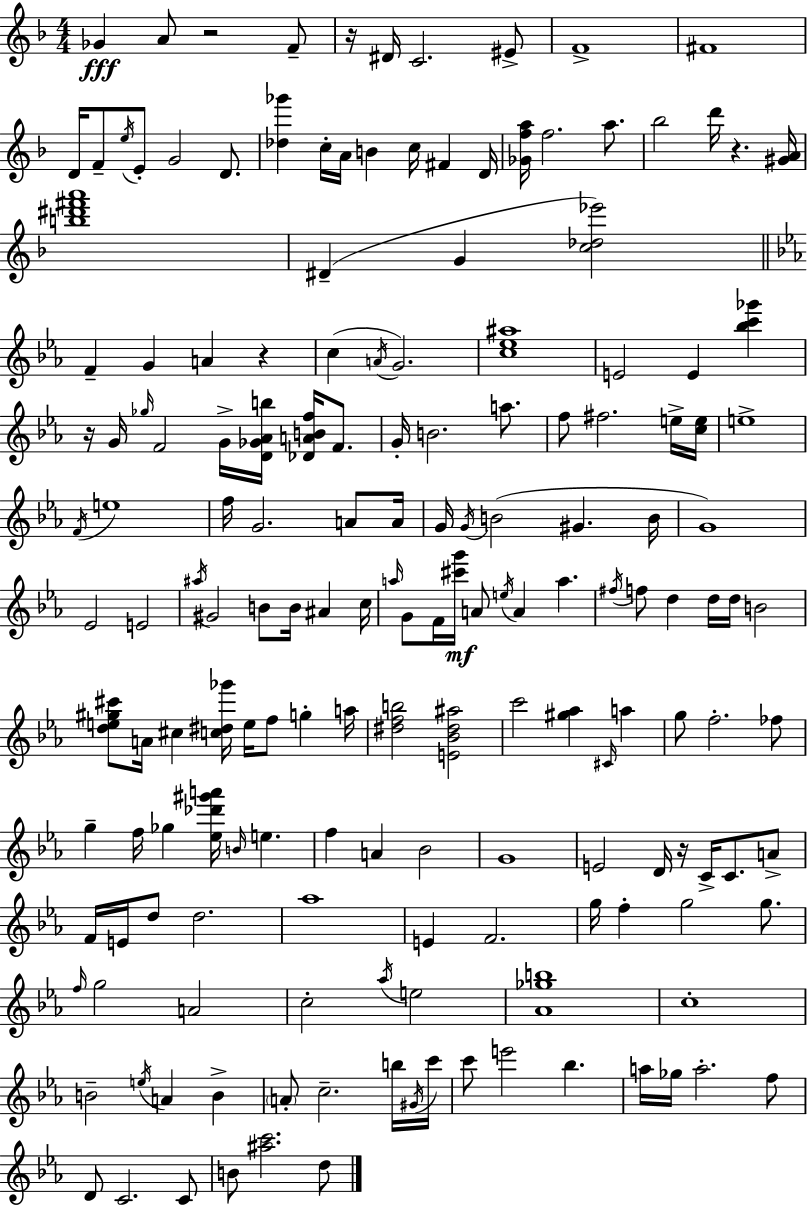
Gb4/q A4/e R/h F4/e R/s D#4/s C4/h. E#4/e F4/w F#4/w D4/s F4/e {E5/s} E4/e G4/h D4/e. [Db5,Gb6]/q C5/s A4/s B4/q C5/s F#4/q D4/s [Gb4,F5,A5]/s F5/h. A5/e. Bb5/h D6/s R/q. [G#4,A4]/s [B5,D#6,F#6,A6]/w D#4/q G4/q [C5,Db5,Eb6]/h F4/q G4/q A4/q R/q C5/q {A4/s} G4/h. [C5,Eb5,A#5]/w E4/h E4/q [Bb5,C6,Gb6]/q R/s G4/s {Gb5/s} F4/h G4/s [D4,Gb4,Ab4,B5]/s [Db4,A4,B4,F5]/s F4/e. G4/s B4/h. A5/e. F5/e F#5/h. E5/s [C5,E5]/s E5/w {F4/s} E5/w F5/s G4/h. A4/e A4/s G4/s {G4/s} B4/h G#4/q. B4/s G4/w Eb4/h E4/h {A#5/s} G#4/h B4/e B4/s A#4/q C5/s {A5/s} G4/e F4/s [C#6,G6]/s A4/e {E5/s} A4/q A5/q. {F#5/s} F5/e D5/q D5/s D5/s B4/h [D5,E5,G#5,C#6]/e A4/s C#5/q [C5,D#5,Gb6]/s E5/s F5/e G5/q A5/s [D#5,F5,B5]/h [E4,Bb4,D#5,A#5]/h C6/h [G#5,Ab5]/q {C#4/s} A5/q G5/e F5/h. Fb5/e G5/q F5/s Gb5/q [Eb5,Db6,G#6,A6]/s {B4/s} E5/q. F5/q A4/q Bb4/h G4/w E4/h D4/s R/s C4/s C4/e. A4/e F4/s E4/s D5/e D5/h. Ab5/w E4/q F4/h. G5/s F5/q G5/h G5/e. {F5/s} G5/h A4/h C5/h {Ab5/s} E5/h [Ab4,Gb5,B5]/w C5/w B4/h {E5/s} A4/q B4/q A4/e C5/h. B5/s {G#4/s} C6/s C6/e E6/h Bb5/q. A5/s Gb5/s A5/h. F5/e D4/e C4/h. C4/e B4/e [A#5,C6]/h. D5/e